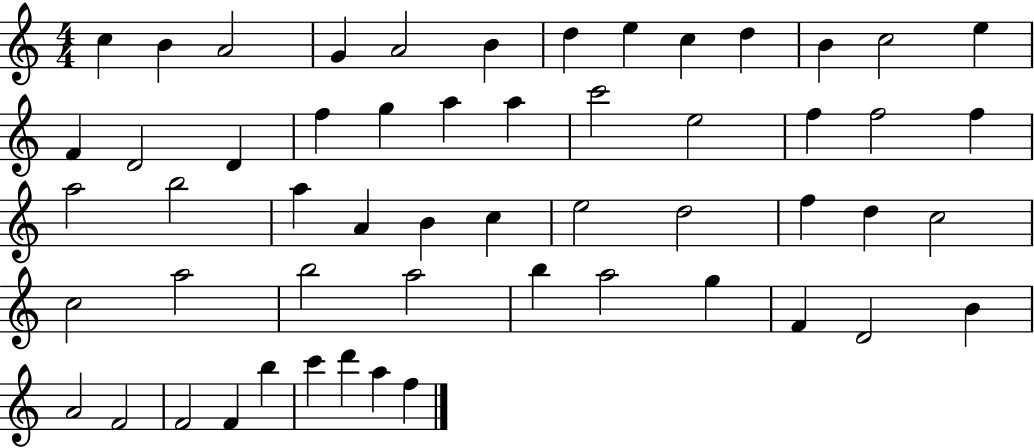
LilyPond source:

{
  \clef treble
  \numericTimeSignature
  \time 4/4
  \key c \major
  c''4 b'4 a'2 | g'4 a'2 b'4 | d''4 e''4 c''4 d''4 | b'4 c''2 e''4 | \break f'4 d'2 d'4 | f''4 g''4 a''4 a''4 | c'''2 e''2 | f''4 f''2 f''4 | \break a''2 b''2 | a''4 a'4 b'4 c''4 | e''2 d''2 | f''4 d''4 c''2 | \break c''2 a''2 | b''2 a''2 | b''4 a''2 g''4 | f'4 d'2 b'4 | \break a'2 f'2 | f'2 f'4 b''4 | c'''4 d'''4 a''4 f''4 | \bar "|."
}